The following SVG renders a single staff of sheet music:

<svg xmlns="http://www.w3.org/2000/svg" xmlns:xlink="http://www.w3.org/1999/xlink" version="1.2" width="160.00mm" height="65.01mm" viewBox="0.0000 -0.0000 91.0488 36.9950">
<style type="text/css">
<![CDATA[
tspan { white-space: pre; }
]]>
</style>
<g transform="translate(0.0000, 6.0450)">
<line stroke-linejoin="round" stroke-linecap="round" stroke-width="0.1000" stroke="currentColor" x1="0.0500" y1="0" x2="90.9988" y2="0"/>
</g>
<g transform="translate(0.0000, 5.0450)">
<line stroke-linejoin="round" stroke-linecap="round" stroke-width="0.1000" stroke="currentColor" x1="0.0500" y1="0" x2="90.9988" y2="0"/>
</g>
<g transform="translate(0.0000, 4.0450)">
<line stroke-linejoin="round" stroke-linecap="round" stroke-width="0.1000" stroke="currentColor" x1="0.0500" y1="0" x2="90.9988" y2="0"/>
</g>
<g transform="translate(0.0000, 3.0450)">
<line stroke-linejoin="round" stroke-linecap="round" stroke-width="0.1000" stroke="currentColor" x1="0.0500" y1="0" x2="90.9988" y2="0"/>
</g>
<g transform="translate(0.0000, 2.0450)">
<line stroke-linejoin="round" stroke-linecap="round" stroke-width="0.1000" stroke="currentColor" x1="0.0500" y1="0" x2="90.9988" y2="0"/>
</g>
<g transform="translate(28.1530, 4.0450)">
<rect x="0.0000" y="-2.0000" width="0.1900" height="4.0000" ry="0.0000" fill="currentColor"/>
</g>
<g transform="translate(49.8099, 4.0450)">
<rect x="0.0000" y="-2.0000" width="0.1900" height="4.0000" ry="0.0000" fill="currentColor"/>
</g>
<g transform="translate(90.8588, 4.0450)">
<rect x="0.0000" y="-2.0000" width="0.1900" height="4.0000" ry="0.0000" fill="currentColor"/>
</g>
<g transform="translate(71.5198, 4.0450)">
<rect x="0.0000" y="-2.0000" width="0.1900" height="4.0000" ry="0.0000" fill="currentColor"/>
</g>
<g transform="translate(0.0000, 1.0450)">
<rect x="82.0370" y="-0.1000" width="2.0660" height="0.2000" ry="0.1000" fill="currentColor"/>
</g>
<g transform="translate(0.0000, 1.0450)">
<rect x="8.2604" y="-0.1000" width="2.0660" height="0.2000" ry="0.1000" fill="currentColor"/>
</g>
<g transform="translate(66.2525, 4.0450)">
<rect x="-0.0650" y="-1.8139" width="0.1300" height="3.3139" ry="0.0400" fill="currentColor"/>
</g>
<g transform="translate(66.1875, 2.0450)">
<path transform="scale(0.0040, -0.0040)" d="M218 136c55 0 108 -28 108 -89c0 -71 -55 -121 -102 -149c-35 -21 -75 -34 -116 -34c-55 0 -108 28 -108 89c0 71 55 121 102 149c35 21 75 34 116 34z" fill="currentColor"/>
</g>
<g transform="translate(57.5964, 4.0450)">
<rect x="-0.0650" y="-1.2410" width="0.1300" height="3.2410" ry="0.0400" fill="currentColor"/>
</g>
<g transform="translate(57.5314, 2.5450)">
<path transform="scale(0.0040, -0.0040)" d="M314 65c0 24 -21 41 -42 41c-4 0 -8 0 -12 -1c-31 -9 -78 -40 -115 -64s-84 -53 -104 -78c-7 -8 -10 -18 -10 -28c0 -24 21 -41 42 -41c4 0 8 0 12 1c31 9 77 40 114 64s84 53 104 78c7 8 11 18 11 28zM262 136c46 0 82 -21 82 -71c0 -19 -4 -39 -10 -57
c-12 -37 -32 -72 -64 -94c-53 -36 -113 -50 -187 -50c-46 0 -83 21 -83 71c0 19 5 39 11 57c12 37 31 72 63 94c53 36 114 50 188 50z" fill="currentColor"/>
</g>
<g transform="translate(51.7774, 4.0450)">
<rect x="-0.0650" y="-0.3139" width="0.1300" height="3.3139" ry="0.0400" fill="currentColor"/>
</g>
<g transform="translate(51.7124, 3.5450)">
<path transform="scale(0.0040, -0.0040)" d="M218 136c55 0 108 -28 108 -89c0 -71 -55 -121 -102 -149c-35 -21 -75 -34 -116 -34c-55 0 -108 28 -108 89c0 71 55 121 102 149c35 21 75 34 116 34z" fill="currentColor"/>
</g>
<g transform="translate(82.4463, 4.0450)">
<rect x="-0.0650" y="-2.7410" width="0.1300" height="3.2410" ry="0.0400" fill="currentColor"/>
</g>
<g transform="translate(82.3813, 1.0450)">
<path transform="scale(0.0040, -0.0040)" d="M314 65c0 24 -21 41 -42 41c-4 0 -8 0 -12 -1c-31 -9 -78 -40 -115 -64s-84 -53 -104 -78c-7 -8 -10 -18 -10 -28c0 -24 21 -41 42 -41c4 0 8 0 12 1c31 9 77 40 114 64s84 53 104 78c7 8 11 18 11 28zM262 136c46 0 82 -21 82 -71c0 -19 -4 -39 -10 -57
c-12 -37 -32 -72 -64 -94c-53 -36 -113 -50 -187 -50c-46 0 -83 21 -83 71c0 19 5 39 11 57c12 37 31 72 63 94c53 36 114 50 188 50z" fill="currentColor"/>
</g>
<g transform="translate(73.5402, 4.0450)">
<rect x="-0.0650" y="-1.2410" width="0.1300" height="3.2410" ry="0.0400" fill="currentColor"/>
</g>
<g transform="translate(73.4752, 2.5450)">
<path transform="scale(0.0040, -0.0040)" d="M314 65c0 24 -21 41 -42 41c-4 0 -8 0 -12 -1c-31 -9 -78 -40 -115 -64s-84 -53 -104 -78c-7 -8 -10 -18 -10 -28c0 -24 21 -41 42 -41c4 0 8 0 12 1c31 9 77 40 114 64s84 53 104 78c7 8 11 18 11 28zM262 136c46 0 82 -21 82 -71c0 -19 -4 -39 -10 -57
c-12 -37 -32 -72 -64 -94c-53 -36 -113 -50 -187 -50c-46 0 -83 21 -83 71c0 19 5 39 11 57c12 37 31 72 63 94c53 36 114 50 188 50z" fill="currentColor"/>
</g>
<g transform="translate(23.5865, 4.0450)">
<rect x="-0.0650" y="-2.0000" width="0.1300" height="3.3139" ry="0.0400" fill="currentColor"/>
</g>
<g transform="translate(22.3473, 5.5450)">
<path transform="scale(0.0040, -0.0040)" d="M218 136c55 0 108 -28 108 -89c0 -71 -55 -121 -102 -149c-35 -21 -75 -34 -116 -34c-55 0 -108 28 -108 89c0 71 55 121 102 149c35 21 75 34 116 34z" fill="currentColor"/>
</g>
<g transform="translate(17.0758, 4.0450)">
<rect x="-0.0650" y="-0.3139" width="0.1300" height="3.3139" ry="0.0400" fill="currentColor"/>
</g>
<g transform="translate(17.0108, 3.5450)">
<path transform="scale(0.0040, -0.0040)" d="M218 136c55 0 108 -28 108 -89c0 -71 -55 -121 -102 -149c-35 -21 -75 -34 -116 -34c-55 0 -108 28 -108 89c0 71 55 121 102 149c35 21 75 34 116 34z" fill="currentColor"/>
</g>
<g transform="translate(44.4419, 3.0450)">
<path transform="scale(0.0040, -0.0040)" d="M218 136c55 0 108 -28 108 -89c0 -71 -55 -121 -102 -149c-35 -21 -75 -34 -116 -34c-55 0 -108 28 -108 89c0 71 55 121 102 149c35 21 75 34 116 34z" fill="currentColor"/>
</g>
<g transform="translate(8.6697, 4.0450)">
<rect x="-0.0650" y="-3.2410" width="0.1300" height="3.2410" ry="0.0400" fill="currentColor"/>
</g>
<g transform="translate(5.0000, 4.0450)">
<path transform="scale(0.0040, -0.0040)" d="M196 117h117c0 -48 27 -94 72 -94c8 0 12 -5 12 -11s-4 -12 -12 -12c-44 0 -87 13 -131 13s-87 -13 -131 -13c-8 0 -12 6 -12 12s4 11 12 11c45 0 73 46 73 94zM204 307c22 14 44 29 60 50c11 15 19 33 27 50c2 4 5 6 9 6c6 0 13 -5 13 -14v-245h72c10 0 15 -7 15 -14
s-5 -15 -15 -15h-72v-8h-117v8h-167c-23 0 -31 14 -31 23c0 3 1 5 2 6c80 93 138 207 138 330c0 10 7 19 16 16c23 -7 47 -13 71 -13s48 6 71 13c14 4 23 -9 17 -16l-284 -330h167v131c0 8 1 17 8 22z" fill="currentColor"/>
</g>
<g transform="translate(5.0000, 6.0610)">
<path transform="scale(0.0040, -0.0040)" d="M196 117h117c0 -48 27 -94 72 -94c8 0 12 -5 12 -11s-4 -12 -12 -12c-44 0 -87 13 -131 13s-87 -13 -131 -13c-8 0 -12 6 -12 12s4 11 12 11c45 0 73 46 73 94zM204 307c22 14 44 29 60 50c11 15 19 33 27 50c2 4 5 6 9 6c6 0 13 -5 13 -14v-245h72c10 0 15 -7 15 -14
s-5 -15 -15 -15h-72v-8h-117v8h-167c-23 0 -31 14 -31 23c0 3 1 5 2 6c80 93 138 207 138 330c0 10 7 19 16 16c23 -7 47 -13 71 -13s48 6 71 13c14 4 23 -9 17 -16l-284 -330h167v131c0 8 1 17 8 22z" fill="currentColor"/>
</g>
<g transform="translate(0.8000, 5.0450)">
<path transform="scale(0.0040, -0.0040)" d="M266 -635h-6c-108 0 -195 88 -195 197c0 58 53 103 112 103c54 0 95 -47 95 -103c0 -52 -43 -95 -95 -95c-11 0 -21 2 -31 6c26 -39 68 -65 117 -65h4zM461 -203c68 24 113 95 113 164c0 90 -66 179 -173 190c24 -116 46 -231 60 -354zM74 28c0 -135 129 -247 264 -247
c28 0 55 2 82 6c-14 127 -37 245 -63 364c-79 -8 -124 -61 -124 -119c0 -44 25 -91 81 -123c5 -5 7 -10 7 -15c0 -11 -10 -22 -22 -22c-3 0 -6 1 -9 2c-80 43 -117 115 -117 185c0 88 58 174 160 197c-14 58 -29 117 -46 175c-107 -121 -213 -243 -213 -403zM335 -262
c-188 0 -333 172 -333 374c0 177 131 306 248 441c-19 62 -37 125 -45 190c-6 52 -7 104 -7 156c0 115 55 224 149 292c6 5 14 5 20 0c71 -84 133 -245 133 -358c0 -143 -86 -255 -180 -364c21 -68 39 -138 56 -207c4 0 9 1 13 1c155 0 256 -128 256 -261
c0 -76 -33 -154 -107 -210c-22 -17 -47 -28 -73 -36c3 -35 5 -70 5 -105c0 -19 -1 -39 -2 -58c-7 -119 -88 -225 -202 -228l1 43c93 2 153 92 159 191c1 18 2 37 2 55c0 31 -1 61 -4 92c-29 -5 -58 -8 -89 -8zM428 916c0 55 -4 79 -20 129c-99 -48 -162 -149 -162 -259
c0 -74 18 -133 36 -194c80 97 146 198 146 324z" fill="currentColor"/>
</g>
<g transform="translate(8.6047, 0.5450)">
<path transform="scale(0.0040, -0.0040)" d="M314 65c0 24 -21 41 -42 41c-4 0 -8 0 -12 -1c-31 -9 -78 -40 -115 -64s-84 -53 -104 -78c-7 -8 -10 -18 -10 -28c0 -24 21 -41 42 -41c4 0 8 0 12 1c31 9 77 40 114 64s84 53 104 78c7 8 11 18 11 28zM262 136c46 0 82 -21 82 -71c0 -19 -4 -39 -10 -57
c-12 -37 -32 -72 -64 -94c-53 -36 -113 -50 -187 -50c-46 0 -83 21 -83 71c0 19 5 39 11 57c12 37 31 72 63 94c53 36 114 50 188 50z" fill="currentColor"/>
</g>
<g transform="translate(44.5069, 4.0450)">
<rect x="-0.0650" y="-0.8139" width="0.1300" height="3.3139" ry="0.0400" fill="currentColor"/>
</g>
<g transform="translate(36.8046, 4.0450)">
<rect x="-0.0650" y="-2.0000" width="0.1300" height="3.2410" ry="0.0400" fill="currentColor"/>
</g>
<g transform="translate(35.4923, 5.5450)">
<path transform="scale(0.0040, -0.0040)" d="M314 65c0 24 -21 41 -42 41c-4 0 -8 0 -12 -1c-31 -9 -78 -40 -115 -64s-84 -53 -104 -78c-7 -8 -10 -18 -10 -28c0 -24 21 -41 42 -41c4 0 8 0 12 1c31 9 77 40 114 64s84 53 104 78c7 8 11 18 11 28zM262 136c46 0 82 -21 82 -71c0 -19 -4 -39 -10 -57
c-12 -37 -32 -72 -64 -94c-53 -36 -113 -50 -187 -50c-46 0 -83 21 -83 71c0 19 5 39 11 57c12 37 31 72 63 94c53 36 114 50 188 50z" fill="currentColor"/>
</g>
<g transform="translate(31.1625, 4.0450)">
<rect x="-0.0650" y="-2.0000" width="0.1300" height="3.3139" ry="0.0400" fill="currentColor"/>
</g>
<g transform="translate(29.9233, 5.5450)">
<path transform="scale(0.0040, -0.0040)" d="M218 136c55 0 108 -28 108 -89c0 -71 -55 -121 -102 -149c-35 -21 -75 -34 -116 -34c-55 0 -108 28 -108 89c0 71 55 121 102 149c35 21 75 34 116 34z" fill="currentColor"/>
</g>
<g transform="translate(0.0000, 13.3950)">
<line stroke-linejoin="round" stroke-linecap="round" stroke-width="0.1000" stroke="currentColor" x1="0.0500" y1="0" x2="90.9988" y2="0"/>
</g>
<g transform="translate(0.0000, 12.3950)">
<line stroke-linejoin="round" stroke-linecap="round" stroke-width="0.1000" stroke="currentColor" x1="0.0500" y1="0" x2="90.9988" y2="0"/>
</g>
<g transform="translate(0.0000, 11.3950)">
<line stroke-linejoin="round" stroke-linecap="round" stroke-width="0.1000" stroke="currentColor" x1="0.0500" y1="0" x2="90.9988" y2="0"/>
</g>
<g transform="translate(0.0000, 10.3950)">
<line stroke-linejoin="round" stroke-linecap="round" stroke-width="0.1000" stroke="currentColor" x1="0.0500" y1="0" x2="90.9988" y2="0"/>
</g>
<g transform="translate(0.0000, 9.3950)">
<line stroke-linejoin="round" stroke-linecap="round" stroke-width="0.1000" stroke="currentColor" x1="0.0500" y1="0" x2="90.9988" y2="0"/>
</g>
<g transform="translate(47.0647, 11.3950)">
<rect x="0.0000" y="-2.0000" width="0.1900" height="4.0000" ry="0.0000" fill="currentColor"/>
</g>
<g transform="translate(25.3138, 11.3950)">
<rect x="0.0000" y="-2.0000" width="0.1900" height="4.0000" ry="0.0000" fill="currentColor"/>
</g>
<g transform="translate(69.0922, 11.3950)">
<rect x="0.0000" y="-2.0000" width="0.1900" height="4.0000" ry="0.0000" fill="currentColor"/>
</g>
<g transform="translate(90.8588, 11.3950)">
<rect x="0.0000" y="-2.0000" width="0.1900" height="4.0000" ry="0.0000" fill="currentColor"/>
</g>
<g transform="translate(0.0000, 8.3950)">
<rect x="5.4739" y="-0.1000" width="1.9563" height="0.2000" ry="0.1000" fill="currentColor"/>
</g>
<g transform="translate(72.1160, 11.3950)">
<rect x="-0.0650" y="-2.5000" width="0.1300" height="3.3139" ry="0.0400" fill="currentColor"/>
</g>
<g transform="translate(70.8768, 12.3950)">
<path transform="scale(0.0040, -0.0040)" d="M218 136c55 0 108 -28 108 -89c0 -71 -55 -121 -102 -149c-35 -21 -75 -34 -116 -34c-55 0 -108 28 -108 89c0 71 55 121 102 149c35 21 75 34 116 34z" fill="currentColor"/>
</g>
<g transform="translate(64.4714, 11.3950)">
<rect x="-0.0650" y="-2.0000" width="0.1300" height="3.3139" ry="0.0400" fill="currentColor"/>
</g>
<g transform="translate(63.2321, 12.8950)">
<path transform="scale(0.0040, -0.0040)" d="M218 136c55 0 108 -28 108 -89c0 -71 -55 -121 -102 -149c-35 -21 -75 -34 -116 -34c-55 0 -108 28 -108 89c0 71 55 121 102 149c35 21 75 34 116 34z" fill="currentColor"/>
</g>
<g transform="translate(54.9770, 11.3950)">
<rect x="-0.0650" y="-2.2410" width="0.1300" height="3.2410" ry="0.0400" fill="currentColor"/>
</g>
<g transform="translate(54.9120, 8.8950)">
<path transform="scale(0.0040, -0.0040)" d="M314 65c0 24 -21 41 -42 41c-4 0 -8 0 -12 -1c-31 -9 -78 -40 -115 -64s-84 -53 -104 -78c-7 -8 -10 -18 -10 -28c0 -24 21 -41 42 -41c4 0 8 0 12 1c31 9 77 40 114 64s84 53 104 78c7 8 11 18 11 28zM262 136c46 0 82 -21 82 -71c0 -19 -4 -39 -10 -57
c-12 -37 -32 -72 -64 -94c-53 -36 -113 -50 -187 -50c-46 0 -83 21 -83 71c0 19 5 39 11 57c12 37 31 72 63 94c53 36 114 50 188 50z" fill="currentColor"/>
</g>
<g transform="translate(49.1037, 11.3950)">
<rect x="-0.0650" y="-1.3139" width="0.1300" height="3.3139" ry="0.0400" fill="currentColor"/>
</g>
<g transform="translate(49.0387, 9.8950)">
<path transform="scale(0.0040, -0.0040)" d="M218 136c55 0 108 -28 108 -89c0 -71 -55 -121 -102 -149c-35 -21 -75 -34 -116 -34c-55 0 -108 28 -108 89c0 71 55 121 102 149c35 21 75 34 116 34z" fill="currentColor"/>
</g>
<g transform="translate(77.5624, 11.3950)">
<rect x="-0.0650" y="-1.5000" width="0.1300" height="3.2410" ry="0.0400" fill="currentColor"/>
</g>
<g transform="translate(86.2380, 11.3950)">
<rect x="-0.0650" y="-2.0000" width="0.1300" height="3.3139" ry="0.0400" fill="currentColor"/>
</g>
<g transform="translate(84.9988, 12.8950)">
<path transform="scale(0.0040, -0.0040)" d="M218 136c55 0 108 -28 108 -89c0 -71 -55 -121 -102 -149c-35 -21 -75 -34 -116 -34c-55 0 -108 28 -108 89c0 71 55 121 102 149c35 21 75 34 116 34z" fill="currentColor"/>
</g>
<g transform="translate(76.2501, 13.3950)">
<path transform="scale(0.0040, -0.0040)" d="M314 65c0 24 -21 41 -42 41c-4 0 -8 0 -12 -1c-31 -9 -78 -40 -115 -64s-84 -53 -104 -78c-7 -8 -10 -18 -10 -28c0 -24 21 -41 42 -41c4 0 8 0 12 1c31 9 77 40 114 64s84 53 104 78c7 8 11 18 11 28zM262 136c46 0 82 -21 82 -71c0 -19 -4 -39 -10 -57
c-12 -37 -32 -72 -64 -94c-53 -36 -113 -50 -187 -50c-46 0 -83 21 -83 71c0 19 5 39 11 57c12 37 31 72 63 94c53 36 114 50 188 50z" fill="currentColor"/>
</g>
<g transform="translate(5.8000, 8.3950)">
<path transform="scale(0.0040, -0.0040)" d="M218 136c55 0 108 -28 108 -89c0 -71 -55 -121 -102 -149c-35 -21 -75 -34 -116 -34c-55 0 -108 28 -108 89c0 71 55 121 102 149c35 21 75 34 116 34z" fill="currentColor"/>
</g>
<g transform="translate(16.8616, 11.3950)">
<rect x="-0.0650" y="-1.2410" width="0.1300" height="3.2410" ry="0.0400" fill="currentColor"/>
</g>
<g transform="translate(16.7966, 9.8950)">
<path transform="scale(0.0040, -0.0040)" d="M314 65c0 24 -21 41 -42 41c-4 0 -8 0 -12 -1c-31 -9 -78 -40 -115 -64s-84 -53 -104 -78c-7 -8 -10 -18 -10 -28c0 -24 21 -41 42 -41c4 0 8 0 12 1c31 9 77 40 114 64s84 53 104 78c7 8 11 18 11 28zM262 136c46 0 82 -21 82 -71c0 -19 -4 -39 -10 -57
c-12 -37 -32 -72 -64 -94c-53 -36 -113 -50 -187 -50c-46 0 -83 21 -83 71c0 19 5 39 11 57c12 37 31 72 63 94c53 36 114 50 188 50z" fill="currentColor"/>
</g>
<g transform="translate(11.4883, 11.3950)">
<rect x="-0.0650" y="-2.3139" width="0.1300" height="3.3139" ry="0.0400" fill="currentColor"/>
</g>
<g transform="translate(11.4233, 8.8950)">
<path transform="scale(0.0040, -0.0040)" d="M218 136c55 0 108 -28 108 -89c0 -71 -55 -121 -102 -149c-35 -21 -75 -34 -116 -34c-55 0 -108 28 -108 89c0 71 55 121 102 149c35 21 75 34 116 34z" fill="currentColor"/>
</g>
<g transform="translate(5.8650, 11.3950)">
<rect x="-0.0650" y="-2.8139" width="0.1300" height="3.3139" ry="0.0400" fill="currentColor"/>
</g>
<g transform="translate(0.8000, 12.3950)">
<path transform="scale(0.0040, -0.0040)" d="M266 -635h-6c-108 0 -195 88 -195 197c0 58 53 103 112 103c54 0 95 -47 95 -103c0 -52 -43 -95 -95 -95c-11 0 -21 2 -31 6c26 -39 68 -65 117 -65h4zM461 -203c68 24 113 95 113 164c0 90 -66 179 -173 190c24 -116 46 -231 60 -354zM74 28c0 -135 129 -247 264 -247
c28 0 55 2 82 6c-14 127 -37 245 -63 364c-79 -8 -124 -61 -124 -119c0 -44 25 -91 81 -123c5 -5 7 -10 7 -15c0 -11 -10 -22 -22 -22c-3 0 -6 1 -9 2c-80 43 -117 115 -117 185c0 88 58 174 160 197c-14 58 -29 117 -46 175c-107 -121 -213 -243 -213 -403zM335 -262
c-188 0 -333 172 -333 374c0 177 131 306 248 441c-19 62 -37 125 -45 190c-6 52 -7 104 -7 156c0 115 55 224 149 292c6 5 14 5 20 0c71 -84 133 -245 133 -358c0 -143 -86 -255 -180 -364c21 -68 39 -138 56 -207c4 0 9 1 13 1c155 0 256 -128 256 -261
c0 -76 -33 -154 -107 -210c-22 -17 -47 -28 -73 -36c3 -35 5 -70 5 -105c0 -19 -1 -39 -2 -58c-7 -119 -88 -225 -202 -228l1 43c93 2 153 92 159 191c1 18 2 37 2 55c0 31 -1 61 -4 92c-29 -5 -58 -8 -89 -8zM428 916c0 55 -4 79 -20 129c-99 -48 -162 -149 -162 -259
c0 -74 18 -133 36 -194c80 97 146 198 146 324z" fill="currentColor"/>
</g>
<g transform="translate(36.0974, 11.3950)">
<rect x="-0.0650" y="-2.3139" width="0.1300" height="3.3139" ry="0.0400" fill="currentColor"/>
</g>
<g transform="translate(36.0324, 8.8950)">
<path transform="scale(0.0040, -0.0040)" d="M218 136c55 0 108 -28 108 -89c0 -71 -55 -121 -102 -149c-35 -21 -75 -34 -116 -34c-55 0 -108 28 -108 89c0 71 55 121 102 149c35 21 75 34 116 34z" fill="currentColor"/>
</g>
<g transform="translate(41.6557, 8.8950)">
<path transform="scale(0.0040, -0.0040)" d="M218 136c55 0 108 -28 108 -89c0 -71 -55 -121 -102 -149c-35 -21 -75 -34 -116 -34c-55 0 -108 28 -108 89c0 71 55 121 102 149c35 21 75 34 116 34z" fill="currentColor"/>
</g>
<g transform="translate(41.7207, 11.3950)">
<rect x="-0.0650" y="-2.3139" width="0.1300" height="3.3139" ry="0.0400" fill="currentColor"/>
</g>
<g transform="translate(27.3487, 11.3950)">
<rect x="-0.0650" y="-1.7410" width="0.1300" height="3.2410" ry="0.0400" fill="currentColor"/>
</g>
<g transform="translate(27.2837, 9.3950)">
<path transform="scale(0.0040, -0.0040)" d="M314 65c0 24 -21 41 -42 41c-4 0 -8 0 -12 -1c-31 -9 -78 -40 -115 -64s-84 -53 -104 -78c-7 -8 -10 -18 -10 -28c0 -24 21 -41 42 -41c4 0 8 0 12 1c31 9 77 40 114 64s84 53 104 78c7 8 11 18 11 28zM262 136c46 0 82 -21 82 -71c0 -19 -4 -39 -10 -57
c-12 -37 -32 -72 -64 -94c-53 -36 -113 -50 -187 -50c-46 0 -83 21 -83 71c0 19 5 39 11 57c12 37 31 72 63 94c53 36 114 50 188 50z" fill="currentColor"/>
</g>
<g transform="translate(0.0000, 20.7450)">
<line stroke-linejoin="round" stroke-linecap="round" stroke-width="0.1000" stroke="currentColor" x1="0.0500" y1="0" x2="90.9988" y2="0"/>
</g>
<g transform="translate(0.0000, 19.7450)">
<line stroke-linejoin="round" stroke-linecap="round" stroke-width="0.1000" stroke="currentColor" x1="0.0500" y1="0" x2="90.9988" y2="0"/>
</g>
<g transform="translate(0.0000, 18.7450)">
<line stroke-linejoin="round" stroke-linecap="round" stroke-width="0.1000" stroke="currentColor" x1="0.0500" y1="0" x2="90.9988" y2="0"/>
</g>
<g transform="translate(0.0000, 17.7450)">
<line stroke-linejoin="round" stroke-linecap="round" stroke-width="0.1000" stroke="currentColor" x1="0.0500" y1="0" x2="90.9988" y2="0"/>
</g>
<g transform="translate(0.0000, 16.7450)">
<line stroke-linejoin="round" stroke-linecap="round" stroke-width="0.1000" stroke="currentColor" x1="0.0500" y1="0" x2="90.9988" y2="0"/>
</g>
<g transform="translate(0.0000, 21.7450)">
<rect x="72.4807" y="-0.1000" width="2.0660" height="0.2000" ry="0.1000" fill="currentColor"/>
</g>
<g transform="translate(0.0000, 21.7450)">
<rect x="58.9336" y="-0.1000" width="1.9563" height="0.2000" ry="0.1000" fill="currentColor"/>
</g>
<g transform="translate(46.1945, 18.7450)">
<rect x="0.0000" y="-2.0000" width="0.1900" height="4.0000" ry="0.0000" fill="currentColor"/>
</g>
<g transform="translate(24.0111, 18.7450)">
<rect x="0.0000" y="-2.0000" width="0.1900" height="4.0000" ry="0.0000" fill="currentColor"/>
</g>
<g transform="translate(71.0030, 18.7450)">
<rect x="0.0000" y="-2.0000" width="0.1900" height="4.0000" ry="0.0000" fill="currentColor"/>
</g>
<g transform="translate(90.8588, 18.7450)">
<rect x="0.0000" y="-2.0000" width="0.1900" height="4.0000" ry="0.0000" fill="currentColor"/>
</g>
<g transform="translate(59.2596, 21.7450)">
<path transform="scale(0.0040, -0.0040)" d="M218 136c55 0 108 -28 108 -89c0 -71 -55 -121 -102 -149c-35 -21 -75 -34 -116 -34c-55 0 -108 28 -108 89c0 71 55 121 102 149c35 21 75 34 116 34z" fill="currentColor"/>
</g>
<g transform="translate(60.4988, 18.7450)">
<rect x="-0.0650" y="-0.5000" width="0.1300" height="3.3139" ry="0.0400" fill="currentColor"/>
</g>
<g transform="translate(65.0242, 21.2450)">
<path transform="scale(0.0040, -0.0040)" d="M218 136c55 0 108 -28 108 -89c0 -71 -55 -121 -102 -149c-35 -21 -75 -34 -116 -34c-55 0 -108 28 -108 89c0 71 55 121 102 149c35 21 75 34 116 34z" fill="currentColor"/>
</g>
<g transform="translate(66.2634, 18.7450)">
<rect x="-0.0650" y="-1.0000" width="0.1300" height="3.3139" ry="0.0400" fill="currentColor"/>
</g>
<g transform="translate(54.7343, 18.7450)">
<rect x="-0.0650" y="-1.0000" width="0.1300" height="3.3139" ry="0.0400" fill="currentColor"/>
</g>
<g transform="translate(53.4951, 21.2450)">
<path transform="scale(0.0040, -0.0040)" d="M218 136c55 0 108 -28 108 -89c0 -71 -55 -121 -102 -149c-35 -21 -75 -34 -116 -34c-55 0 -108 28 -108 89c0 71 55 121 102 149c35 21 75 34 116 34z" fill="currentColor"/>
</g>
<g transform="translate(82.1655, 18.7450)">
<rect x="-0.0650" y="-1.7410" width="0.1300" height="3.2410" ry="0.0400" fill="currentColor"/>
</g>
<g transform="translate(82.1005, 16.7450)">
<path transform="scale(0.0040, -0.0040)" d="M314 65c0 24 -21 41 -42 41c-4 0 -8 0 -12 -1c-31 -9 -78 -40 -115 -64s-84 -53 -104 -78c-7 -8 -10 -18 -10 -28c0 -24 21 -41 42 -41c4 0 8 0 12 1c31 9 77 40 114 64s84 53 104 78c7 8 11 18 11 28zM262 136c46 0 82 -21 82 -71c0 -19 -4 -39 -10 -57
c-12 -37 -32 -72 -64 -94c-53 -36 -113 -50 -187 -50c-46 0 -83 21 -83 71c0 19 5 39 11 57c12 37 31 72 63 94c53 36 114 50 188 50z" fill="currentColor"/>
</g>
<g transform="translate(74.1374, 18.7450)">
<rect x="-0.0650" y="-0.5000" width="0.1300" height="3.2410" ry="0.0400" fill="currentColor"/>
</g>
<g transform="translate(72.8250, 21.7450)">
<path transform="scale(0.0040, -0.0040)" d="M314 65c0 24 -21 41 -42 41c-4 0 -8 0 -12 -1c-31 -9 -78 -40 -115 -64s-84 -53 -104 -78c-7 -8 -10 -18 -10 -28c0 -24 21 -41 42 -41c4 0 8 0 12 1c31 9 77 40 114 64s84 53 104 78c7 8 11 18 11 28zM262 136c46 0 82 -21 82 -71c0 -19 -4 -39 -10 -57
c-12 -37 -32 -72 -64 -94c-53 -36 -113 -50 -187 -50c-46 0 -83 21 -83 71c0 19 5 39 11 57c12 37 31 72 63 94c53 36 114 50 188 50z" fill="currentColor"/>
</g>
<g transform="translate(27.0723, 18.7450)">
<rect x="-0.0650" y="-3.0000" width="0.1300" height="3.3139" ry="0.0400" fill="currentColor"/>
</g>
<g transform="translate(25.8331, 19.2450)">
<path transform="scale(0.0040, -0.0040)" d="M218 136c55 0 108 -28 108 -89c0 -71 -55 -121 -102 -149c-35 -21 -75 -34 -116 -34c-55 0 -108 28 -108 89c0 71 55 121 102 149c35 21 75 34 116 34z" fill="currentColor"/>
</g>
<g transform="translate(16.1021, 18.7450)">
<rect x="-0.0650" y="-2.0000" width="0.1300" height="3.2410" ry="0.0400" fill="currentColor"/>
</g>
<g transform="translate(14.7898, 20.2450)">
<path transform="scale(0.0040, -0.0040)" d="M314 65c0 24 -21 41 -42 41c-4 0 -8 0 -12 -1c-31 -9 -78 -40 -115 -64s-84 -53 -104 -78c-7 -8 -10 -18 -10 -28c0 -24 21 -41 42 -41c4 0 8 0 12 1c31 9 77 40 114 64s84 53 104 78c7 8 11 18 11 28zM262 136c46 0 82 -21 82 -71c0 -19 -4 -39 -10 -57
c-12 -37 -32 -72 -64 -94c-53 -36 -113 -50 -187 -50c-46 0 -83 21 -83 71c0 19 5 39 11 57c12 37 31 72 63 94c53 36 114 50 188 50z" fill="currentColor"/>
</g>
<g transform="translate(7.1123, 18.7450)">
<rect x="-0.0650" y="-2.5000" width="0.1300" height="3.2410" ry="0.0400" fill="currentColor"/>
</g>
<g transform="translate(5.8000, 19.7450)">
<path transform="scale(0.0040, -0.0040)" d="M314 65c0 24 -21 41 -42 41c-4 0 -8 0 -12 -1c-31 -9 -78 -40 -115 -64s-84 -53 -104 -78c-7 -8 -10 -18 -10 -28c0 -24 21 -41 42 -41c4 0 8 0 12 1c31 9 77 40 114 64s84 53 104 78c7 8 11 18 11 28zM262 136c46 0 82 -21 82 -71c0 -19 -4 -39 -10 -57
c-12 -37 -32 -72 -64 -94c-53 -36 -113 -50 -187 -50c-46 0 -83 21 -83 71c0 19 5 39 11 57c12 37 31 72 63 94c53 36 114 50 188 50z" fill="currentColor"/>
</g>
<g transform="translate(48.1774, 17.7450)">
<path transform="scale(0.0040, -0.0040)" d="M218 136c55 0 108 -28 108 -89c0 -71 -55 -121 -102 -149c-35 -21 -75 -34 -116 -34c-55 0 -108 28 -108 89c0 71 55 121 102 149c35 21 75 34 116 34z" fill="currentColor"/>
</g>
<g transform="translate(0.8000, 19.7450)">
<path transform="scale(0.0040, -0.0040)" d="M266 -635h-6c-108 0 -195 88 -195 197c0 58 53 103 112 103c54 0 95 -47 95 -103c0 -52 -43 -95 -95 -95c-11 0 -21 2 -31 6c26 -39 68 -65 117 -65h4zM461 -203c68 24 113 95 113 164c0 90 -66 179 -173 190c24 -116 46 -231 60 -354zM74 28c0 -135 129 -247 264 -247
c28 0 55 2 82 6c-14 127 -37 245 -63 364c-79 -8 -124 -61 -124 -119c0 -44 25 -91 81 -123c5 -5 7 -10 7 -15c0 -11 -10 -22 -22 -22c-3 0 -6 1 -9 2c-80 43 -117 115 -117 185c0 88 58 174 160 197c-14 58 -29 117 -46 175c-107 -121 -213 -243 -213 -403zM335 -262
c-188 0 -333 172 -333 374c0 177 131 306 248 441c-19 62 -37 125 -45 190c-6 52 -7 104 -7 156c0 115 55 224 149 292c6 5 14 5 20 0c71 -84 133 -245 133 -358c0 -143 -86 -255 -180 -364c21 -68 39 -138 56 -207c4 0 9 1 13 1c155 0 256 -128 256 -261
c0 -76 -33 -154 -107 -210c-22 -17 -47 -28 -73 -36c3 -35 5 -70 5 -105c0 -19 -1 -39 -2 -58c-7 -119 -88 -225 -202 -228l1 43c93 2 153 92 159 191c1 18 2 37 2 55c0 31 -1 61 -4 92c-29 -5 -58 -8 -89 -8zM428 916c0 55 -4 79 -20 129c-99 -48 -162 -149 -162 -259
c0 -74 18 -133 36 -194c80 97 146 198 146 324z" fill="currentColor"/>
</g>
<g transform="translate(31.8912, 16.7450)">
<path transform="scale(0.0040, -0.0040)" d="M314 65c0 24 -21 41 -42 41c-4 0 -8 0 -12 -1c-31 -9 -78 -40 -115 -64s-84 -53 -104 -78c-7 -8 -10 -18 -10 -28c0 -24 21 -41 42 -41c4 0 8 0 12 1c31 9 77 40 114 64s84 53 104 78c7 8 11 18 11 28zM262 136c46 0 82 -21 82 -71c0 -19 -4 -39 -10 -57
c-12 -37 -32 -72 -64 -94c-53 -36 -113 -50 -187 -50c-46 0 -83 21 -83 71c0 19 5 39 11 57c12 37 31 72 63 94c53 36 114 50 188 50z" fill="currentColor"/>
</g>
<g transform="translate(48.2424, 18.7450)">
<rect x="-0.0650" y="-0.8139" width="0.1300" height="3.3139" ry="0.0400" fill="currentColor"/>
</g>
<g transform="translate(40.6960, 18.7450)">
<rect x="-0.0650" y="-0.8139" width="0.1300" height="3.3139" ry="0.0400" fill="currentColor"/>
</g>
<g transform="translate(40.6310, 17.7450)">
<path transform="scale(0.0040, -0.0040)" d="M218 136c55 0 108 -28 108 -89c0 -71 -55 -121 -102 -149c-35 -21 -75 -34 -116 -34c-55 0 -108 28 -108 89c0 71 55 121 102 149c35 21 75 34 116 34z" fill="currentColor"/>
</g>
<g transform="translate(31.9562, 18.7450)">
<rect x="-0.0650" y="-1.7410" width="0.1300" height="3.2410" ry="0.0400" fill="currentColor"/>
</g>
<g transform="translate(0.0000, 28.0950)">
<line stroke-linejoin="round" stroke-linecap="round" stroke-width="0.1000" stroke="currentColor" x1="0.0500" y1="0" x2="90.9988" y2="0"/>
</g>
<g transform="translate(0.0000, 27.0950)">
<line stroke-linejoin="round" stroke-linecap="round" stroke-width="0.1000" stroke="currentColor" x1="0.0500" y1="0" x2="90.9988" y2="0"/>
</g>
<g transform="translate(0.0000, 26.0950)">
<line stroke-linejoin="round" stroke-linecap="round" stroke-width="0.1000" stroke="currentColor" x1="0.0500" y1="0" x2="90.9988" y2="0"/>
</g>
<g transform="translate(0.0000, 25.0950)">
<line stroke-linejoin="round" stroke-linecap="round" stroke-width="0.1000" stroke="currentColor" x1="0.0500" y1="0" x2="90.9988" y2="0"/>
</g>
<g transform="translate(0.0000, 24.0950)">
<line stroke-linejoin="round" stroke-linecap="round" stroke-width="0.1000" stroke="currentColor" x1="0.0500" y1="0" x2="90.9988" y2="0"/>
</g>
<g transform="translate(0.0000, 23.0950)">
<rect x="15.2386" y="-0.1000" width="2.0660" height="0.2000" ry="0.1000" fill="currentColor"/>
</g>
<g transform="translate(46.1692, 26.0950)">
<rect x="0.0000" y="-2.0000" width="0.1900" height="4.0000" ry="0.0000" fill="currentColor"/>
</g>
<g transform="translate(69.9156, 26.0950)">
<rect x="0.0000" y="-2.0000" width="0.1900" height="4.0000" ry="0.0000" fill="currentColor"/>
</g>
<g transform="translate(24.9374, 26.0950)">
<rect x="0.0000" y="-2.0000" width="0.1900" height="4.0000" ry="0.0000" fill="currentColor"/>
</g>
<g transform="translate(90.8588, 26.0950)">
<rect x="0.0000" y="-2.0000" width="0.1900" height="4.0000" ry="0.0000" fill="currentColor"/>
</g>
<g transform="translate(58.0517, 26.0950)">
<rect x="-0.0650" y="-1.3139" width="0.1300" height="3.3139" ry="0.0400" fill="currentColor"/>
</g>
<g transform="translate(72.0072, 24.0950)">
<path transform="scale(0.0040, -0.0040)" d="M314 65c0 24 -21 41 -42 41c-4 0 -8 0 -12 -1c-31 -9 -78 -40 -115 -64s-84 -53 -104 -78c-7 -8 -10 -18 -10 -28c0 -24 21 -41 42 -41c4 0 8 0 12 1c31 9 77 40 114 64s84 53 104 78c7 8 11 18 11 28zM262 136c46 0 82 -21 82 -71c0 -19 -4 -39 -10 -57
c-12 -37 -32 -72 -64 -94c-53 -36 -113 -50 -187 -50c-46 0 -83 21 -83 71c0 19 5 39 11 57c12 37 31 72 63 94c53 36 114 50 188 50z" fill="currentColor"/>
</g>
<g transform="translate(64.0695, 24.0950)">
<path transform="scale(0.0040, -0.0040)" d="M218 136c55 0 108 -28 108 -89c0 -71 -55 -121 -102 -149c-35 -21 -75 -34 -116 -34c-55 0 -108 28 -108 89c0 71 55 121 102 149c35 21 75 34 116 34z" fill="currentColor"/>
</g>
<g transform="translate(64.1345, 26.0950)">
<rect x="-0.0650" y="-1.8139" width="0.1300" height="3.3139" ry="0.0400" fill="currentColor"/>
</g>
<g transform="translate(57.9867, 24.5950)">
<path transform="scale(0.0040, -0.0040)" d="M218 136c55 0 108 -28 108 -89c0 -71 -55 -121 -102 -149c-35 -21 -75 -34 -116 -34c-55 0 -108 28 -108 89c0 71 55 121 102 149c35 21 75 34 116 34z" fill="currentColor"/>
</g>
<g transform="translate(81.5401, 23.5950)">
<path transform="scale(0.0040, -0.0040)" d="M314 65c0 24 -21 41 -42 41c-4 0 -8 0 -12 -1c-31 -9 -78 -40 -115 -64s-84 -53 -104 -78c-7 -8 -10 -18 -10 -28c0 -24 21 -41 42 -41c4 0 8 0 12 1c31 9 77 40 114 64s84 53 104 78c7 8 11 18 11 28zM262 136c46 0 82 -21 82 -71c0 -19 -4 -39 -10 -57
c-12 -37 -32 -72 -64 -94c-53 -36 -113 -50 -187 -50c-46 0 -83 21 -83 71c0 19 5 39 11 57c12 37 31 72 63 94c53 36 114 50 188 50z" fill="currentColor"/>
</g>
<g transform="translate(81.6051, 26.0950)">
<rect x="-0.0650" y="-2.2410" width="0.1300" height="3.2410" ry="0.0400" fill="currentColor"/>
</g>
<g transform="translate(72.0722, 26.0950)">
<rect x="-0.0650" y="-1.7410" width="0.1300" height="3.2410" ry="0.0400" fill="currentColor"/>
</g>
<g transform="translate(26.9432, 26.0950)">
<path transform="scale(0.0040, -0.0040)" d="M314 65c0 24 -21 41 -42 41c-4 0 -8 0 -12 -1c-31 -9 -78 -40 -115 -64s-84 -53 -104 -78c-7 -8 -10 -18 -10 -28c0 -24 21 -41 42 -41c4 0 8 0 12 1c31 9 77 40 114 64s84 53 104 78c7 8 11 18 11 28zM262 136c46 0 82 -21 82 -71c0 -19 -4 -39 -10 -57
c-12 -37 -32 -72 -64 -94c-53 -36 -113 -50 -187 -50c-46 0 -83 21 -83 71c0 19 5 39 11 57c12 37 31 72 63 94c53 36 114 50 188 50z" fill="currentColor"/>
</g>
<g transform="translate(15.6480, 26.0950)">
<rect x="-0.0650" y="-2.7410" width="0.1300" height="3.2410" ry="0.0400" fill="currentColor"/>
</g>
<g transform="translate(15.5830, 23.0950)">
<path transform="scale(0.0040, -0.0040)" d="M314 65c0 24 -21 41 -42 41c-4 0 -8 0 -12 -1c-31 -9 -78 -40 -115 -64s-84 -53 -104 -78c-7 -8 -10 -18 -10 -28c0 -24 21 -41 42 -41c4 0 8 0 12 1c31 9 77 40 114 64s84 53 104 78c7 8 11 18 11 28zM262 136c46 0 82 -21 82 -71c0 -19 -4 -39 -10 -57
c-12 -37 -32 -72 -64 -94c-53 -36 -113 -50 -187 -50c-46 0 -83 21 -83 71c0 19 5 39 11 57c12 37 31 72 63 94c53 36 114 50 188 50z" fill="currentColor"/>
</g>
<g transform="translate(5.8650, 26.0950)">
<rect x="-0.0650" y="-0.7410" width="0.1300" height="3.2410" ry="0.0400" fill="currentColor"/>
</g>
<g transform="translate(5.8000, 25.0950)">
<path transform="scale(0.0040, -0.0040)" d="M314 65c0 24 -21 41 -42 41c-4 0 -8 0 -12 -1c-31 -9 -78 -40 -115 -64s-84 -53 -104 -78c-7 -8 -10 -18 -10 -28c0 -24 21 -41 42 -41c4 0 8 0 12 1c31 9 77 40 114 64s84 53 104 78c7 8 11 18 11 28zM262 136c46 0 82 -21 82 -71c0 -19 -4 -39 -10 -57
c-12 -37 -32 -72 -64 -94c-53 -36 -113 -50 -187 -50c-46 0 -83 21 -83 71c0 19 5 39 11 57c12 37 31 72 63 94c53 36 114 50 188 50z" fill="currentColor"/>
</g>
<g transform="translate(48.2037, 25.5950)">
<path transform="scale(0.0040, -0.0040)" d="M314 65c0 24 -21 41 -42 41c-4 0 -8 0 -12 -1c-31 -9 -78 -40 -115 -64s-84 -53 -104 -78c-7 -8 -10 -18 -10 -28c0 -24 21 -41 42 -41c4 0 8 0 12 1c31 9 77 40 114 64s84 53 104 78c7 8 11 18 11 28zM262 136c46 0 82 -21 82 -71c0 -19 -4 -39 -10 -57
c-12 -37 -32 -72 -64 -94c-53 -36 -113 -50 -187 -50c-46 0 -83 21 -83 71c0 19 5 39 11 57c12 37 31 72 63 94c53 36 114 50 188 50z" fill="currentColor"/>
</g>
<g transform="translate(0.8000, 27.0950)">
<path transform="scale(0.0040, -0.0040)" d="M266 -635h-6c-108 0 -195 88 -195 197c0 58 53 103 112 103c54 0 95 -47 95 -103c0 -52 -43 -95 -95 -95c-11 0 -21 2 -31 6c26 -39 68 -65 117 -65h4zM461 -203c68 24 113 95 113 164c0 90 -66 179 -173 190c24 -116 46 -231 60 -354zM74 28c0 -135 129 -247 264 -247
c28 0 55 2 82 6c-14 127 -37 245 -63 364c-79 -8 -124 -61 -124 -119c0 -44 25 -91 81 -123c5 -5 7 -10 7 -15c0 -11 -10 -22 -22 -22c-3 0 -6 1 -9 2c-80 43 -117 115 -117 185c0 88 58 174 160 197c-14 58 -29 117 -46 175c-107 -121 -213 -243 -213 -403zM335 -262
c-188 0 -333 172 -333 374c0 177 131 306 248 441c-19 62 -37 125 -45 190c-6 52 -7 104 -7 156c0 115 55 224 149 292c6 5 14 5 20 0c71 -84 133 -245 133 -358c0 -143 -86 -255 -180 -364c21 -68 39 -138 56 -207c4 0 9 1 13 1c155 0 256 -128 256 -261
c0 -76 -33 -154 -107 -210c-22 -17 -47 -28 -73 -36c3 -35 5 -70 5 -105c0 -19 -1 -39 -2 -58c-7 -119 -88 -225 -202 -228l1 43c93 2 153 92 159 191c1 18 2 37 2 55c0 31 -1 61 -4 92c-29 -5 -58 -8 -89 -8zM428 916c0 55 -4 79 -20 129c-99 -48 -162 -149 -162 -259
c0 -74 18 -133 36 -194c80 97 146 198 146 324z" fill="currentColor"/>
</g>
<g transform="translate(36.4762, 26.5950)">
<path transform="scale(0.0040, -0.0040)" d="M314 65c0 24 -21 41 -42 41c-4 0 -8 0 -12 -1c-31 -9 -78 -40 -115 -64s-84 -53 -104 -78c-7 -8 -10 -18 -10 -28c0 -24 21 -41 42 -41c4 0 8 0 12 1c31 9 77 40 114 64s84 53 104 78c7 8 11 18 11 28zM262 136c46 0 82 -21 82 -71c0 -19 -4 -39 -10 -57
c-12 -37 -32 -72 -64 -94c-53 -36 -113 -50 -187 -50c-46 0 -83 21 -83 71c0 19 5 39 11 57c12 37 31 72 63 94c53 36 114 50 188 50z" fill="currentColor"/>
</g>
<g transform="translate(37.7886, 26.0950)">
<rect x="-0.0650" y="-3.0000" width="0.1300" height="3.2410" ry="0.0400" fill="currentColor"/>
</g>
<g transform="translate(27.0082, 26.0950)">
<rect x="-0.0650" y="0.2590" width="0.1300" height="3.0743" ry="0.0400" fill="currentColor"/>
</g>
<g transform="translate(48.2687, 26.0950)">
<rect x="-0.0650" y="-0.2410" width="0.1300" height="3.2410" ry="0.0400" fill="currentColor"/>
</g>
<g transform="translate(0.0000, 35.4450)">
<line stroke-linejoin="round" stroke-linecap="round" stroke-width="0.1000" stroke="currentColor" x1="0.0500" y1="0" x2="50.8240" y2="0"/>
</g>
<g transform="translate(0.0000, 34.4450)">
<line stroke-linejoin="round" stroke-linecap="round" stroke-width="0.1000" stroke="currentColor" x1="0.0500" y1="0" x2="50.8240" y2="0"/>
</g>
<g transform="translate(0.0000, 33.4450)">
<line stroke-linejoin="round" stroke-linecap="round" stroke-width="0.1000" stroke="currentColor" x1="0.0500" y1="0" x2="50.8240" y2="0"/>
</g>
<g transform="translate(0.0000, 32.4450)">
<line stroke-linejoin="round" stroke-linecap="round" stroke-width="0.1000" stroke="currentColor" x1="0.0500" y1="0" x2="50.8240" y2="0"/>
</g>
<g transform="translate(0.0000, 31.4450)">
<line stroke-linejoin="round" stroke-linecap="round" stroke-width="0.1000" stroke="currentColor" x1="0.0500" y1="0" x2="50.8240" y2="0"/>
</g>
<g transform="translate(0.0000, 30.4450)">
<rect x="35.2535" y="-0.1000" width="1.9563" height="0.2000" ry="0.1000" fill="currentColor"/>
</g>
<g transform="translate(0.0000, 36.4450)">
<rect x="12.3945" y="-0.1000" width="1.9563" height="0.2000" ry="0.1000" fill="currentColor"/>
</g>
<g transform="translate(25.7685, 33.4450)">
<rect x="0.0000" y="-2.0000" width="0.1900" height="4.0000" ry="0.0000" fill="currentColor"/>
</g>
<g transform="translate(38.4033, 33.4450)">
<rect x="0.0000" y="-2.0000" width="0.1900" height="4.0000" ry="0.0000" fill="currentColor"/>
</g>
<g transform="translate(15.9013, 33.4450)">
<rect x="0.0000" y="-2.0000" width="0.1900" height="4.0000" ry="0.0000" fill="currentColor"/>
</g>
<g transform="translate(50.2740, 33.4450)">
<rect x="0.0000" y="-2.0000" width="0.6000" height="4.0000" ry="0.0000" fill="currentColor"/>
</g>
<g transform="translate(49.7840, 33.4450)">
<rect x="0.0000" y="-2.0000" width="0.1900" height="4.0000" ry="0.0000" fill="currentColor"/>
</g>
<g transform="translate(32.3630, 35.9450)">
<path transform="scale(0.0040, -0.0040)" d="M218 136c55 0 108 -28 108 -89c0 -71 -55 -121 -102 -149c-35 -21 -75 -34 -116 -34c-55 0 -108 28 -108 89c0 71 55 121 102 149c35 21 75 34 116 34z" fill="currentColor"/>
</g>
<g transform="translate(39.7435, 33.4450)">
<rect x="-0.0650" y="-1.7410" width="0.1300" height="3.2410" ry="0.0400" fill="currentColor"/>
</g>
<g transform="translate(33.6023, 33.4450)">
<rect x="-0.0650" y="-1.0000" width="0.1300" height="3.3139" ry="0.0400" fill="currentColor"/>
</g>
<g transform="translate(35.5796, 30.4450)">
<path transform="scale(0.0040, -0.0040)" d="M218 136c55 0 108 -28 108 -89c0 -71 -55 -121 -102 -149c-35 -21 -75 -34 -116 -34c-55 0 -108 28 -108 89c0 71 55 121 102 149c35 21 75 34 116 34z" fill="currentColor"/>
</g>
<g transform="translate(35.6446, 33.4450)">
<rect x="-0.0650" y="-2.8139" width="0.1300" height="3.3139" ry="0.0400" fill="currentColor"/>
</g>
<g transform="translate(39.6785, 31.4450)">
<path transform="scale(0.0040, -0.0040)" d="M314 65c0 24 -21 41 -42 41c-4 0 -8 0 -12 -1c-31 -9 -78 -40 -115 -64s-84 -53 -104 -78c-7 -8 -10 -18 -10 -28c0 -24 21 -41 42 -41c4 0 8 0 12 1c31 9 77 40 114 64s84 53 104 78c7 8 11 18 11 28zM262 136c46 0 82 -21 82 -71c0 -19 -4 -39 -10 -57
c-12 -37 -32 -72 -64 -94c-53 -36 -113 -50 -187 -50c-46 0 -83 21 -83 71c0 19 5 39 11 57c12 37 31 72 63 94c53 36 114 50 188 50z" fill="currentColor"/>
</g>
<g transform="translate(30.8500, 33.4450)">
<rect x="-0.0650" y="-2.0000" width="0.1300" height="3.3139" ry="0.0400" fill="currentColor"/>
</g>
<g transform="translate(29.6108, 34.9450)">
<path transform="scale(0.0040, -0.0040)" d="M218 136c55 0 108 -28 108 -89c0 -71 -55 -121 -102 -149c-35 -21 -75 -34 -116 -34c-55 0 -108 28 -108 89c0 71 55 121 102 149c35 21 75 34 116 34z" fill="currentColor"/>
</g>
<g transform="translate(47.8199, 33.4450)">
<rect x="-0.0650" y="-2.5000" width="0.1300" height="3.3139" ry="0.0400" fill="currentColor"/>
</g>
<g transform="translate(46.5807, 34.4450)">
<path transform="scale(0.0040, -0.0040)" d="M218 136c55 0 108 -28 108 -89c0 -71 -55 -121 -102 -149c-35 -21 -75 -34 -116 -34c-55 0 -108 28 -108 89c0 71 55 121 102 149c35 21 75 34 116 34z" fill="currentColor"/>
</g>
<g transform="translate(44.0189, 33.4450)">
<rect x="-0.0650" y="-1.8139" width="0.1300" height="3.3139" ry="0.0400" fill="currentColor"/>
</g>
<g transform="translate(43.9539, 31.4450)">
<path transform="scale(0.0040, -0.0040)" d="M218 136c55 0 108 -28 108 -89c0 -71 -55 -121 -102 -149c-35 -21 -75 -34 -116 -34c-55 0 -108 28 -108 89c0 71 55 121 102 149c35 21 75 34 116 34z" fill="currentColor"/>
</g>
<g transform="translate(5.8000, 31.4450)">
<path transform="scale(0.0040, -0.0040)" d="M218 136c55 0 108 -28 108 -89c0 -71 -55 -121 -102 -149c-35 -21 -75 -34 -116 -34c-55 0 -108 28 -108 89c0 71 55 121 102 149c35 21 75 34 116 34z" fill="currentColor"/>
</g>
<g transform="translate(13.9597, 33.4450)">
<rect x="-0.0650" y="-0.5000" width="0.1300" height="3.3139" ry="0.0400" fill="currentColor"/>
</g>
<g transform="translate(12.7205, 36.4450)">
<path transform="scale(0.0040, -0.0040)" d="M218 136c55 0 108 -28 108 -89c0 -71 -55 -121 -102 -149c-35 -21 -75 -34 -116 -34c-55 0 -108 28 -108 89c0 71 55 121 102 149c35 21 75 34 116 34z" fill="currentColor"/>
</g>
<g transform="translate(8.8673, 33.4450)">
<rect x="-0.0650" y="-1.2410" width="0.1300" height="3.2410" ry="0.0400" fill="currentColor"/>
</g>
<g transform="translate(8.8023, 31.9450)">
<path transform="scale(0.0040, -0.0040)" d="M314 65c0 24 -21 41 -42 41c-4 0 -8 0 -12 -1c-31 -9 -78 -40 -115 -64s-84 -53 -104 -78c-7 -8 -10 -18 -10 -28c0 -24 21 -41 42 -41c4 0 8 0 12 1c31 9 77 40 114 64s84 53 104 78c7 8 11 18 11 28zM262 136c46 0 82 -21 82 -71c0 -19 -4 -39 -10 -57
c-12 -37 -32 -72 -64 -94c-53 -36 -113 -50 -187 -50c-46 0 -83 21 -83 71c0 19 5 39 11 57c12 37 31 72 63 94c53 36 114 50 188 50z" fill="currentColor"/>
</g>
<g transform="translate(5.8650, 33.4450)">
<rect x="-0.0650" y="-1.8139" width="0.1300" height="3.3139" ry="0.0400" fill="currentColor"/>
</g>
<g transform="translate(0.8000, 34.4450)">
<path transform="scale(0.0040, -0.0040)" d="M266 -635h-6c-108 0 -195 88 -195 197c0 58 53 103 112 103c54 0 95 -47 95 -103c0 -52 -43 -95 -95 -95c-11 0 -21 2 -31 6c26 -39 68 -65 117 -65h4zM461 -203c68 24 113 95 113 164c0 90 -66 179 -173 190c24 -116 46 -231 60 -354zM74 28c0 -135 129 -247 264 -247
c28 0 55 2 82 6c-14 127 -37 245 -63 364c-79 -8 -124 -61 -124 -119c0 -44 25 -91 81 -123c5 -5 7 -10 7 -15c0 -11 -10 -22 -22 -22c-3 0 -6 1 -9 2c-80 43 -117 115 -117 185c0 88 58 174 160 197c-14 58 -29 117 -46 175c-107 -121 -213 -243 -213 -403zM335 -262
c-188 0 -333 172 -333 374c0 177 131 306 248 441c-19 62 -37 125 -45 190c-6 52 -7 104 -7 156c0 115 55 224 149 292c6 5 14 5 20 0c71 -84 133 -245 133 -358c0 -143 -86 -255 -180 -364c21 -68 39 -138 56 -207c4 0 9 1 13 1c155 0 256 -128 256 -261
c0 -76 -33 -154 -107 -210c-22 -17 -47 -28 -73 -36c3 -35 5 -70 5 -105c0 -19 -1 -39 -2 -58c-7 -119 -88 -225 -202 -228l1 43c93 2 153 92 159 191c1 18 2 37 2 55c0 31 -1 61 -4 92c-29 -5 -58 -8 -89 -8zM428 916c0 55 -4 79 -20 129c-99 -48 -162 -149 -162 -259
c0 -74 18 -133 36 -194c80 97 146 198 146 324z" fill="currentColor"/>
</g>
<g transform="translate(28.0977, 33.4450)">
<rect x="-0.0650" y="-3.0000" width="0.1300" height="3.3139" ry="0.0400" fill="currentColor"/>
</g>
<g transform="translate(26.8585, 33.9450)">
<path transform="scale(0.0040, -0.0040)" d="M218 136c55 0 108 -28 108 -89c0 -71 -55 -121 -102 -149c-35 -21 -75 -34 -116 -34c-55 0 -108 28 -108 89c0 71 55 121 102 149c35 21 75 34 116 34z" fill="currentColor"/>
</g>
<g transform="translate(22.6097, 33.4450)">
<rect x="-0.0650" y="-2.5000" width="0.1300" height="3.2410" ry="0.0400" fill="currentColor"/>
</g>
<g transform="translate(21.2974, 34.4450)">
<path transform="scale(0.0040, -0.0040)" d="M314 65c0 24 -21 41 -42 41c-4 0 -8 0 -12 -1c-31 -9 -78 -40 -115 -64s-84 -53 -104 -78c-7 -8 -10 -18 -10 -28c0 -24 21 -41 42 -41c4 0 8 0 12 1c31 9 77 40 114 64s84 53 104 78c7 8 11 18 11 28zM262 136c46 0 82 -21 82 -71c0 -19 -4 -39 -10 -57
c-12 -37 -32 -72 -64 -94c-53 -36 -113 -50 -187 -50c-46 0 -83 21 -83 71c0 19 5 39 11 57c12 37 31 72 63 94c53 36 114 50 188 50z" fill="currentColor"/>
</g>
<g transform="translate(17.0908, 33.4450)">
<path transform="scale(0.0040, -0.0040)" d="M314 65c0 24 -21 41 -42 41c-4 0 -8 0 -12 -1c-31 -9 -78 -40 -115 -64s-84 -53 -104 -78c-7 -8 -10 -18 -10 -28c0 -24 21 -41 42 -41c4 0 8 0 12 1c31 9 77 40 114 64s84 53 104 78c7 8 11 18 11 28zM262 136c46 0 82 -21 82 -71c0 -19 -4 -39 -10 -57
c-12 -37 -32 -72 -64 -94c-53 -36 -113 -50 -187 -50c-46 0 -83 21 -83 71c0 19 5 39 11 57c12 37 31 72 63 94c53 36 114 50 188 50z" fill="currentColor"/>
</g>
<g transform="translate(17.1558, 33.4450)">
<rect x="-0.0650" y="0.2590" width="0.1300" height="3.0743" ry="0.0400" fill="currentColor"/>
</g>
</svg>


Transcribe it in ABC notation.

X:1
T:
M:4/4
L:1/8
K:C
b4 c2 F2 | F2 F4 d2 | c2 e4 f2 | e4 a4 |
a2 g2 e4 | f4 g2 g2 | e2 g4 F2 | G2 E4 F2 |
G4 F4 | A2 f4 d2 | d2 D2 C2 D2 | C4 f4 |
d4 a4 | B4 A4 | c4 e2 f2 | f4 g4 |
f2 e4 C2 | B4 G4 | A2 F2 D2 a2 | f4 f2 G2 |]